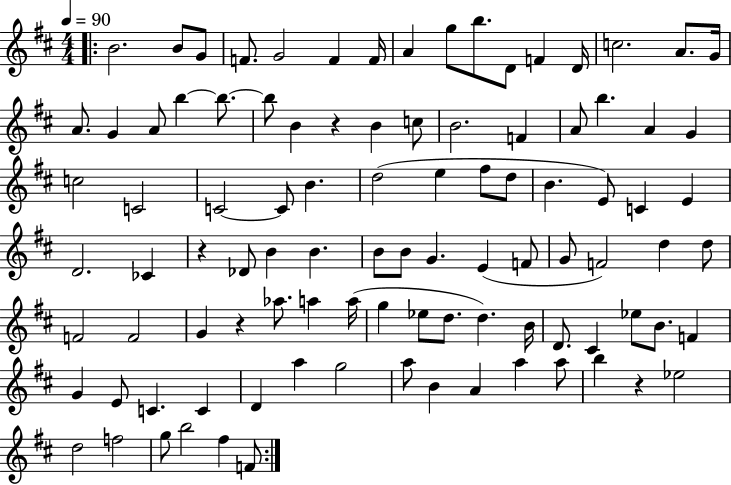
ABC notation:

X:1
T:
M:4/4
L:1/8
Q:1/4=90
K:D
|: B6 B G | =F3/2 G4 =F2 =F/2 | A2 g b3/2 D =F2 D/2 | =c6 A3/2 G/2 |
A3/2 G2 A b2- b3/2- | b B2 z2 B2 =c | B6 =F2 | A b3 A2 G2 |
=c4 =C4 | =C4- =C B3 | (d4 e2 f d | B3 E) =C2 E2 |
D6 _C2 | z2 _D B2 B3 | B B G3 (E2 =F | G =F4) d2 d |
=F4 =F4 | G2 z2 _a3/2 =a2 (=a/2 | g2 _e d3/2 d3) B/2 | D3/2 C2 _e B3/2 =F2 |
G2 E =C3 =C2 | D2 a2 g4 | a B2 A2 a2 a | b2 z2 _e4 |
d4 =f4 | g b4 f2 =F :|